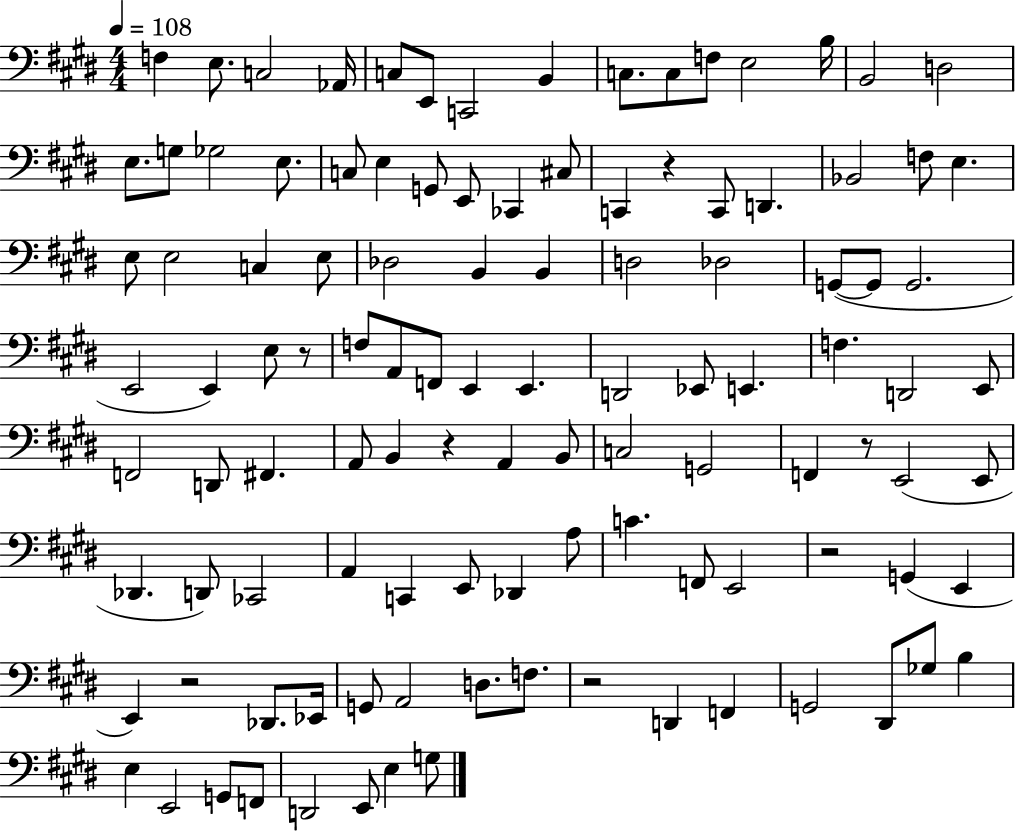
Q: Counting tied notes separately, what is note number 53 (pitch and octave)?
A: Eb2